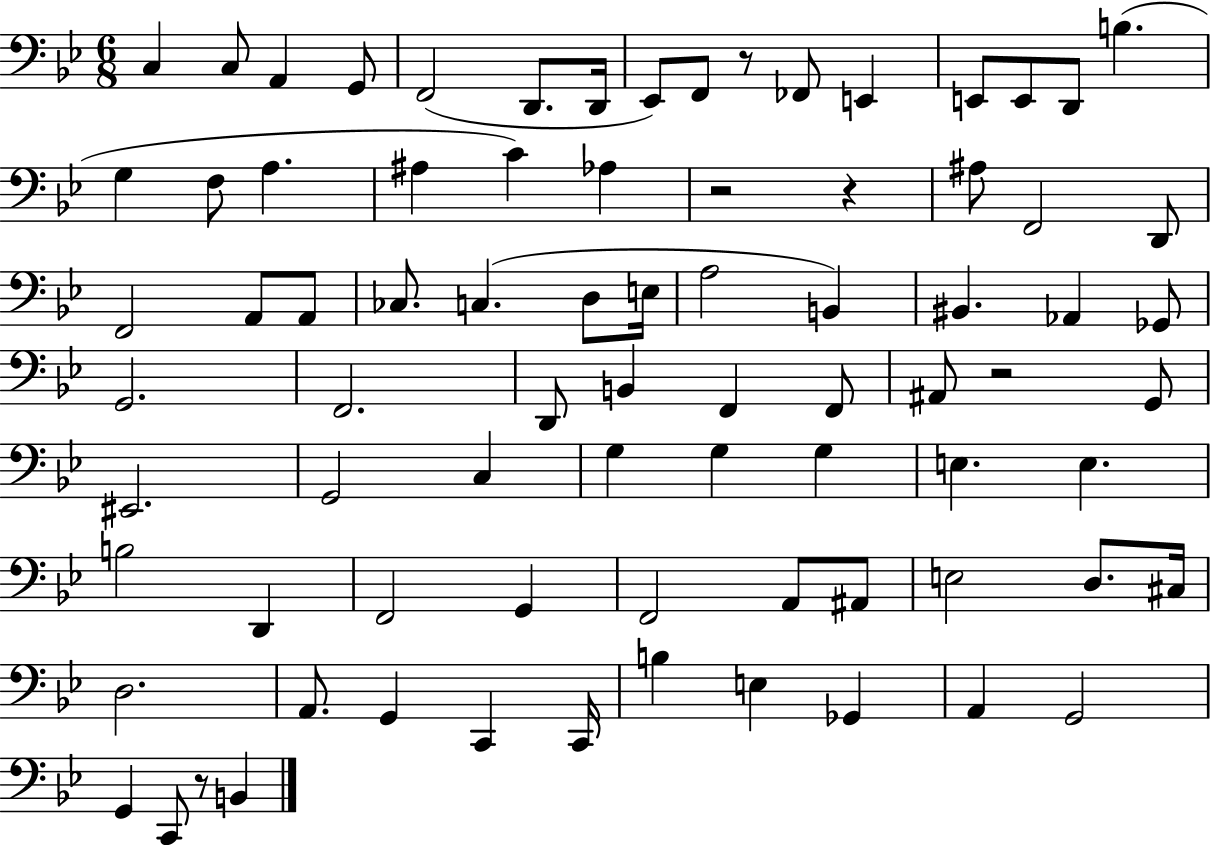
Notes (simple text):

C3/q C3/e A2/q G2/e F2/h D2/e. D2/s Eb2/e F2/e R/e Fb2/e E2/q E2/e E2/e D2/e B3/q. G3/q F3/e A3/q. A#3/q C4/q Ab3/q R/h R/q A#3/e F2/h D2/e F2/h A2/e A2/e Cb3/e. C3/q. D3/e E3/s A3/h B2/q B#2/q. Ab2/q Gb2/e G2/h. F2/h. D2/e B2/q F2/q F2/e A#2/e R/h G2/e E#2/h. G2/h C3/q G3/q G3/q G3/q E3/q. E3/q. B3/h D2/q F2/h G2/q F2/h A2/e A#2/e E3/h D3/e. C#3/s D3/h. A2/e. G2/q C2/q C2/s B3/q E3/q Gb2/q A2/q G2/h G2/q C2/e R/e B2/q